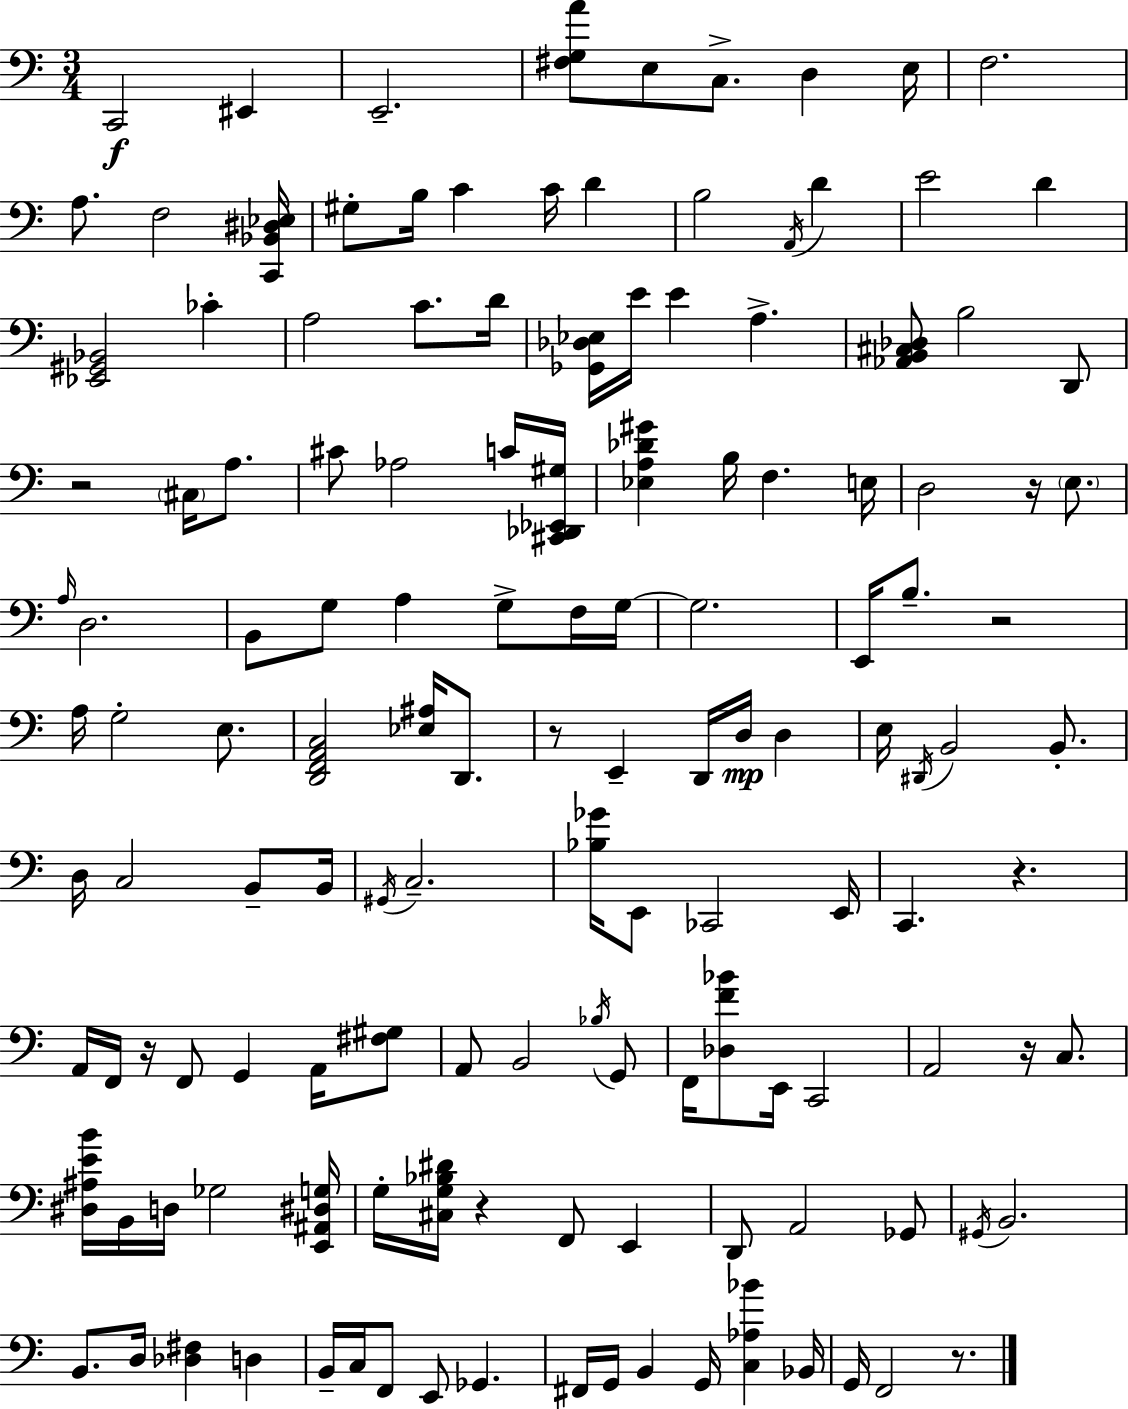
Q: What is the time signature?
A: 3/4